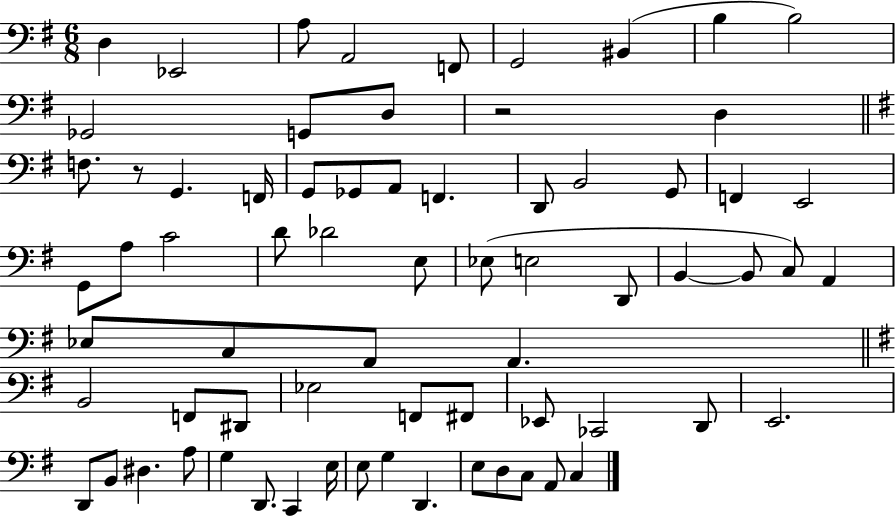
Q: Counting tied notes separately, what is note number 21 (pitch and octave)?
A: D2